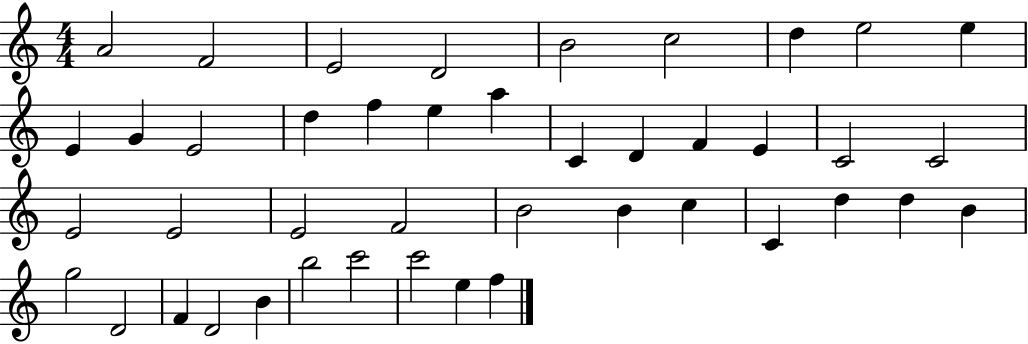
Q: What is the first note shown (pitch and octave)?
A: A4